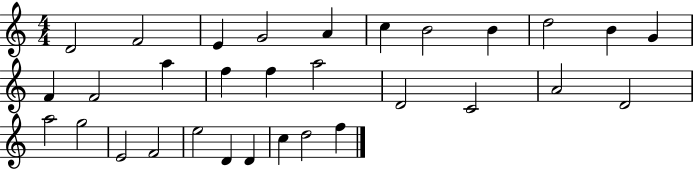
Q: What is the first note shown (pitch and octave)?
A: D4